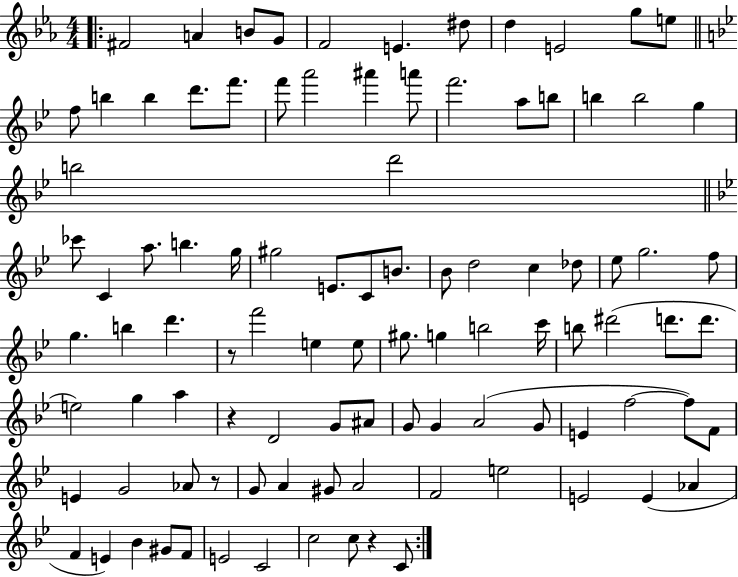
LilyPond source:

{
  \clef treble
  \numericTimeSignature
  \time 4/4
  \key ees \major
  \repeat volta 2 { \bar ".|:" fis'2 a'4 b'8 g'8 | f'2 e'4. dis''8 | d''4 e'2 g''8 e''8 | \bar "||" \break \key g \minor f''8 b''4 b''4 d'''8. f'''8. | f'''8 a'''2 ais'''4 a'''8 | f'''2. a''8 b''8 | b''4 b''2 g''4 | \break b''2 d'''2 | \bar "||" \break \key bes \major ces'''8 c'4 a''8. b''4. g''16 | gis''2 e'8. c'8 b'8. | bes'8 d''2 c''4 des''8 | ees''8 g''2. f''8 | \break g''4. b''4 d'''4. | r8 f'''2 e''4 e''8 | gis''8. g''4 b''2 c'''16 | b''8 dis'''2( d'''8. d'''8. | \break e''2) g''4 a''4 | r4 d'2 g'8 ais'8 | g'8 g'4 a'2( g'8 | e'4 f''2~ f''8) f'8 | \break e'4 g'2 aes'8 r8 | g'8 a'4 gis'8 a'2 | f'2 e''2 | e'2 e'4( aes'4 | \break f'4 e'4) bes'4 gis'8 f'8 | e'2 c'2 | c''2 c''8 r4 c'8 | }
}